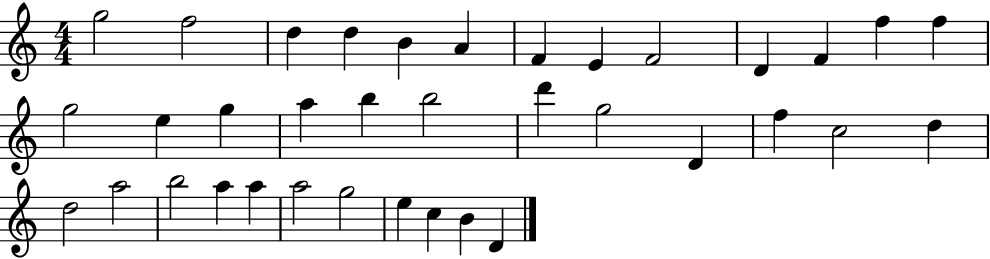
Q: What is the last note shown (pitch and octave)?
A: D4